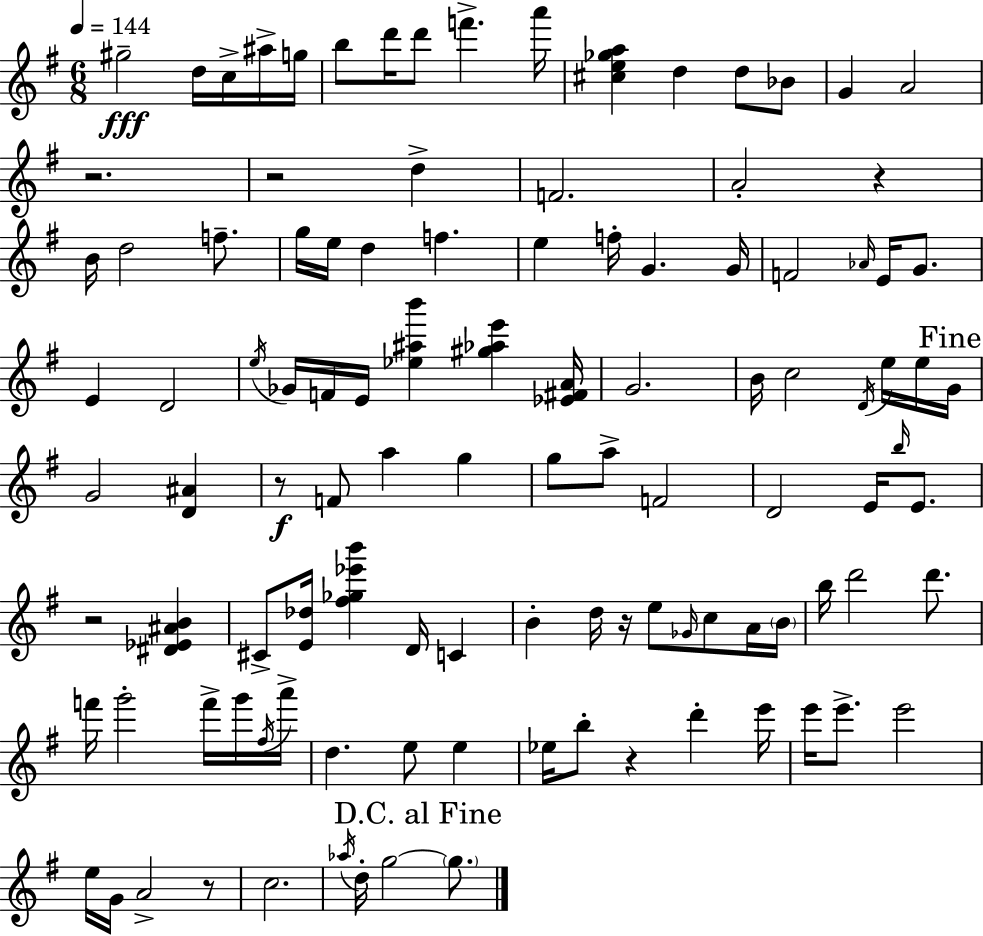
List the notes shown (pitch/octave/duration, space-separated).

G#5/h D5/s C5/s A#5/s G5/s B5/e D6/s D6/e F6/q. A6/s [C#5,E5,Gb5,A5]/q D5/q D5/e Bb4/e G4/q A4/h R/h. R/h D5/q F4/h. A4/h R/q B4/s D5/h F5/e. G5/s E5/s D5/q F5/q. E5/q F5/s G4/q. G4/s F4/h {Ab4/s} E4/s G4/e. E4/q D4/h {E5/s} Gb4/s F4/s E4/s [Eb5,A#5,B6]/q [G#5,Ab5,E6]/q [Eb4,F#4,A4]/s G4/h. B4/s C5/h {D4/s} E5/s E5/s G4/s G4/h [D4,A#4]/q R/e F4/e A5/q G5/q G5/e A5/e F4/h D4/h E4/s {B5/s} E4/e. R/h [D#4,Eb4,A#4,B4]/q C#4/e [E4,Db5]/s [F#5,Gb5,Eb6,B6]/q D4/s C4/q B4/q D5/s R/s E5/e {Gb4/s} C5/e A4/s B4/s B5/s D6/h D6/e. F6/s G6/h F6/s G6/s {F#5/s} A6/s D5/q. E5/e E5/q Eb5/s B5/e R/q D6/q E6/s E6/s E6/e. E6/h E5/s G4/s A4/h R/e C5/h. {Ab5/s} D5/s G5/h G5/e.